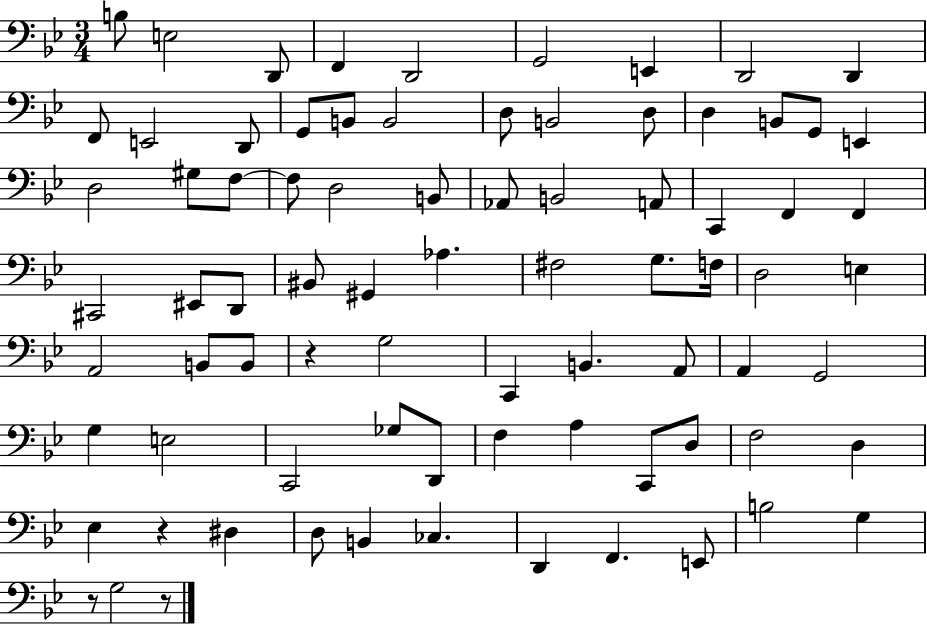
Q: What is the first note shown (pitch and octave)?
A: B3